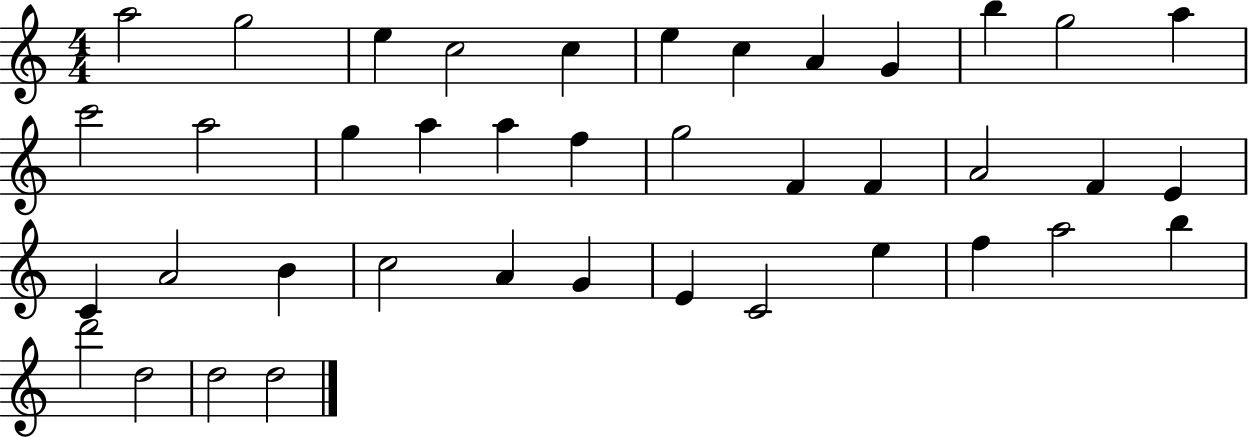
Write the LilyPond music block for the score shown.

{
  \clef treble
  \numericTimeSignature
  \time 4/4
  \key c \major
  a''2 g''2 | e''4 c''2 c''4 | e''4 c''4 a'4 g'4 | b''4 g''2 a''4 | \break c'''2 a''2 | g''4 a''4 a''4 f''4 | g''2 f'4 f'4 | a'2 f'4 e'4 | \break c'4 a'2 b'4 | c''2 a'4 g'4 | e'4 c'2 e''4 | f''4 a''2 b''4 | \break d'''2 d''2 | d''2 d''2 | \bar "|."
}